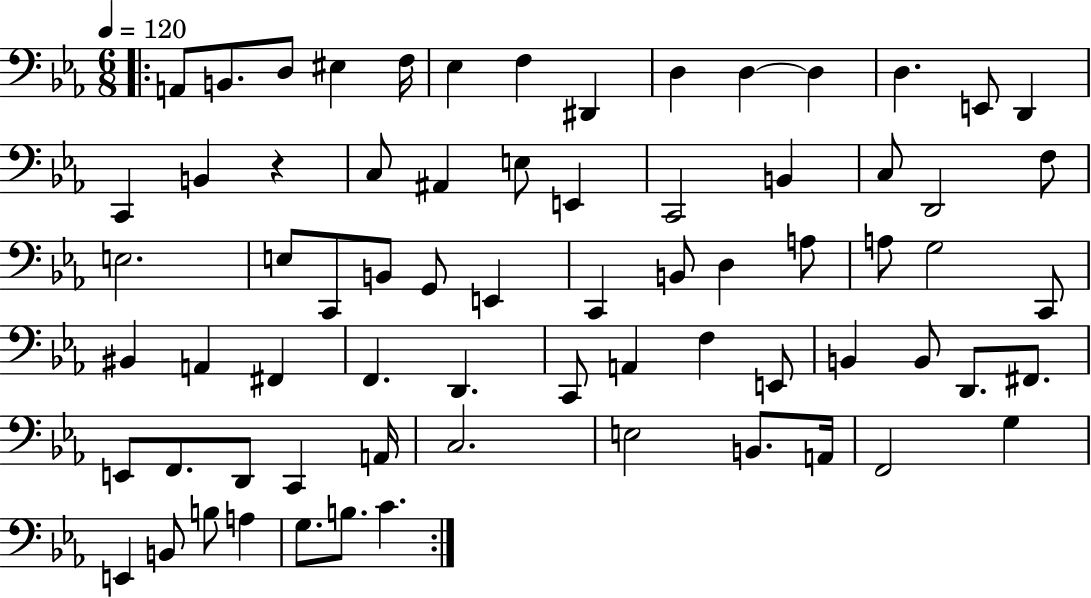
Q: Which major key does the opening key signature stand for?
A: Eb major